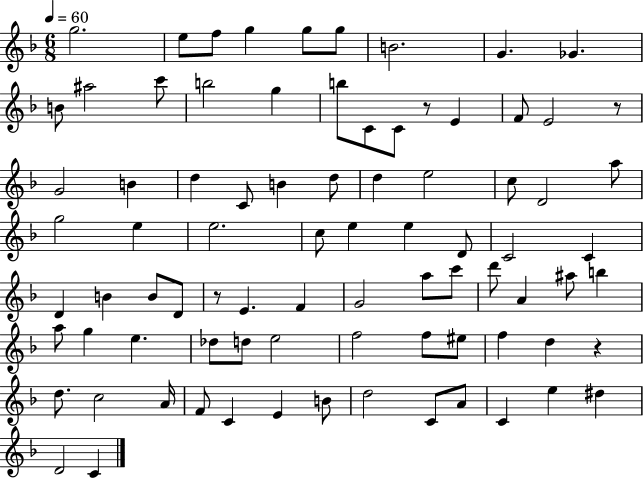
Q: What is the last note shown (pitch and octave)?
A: C4